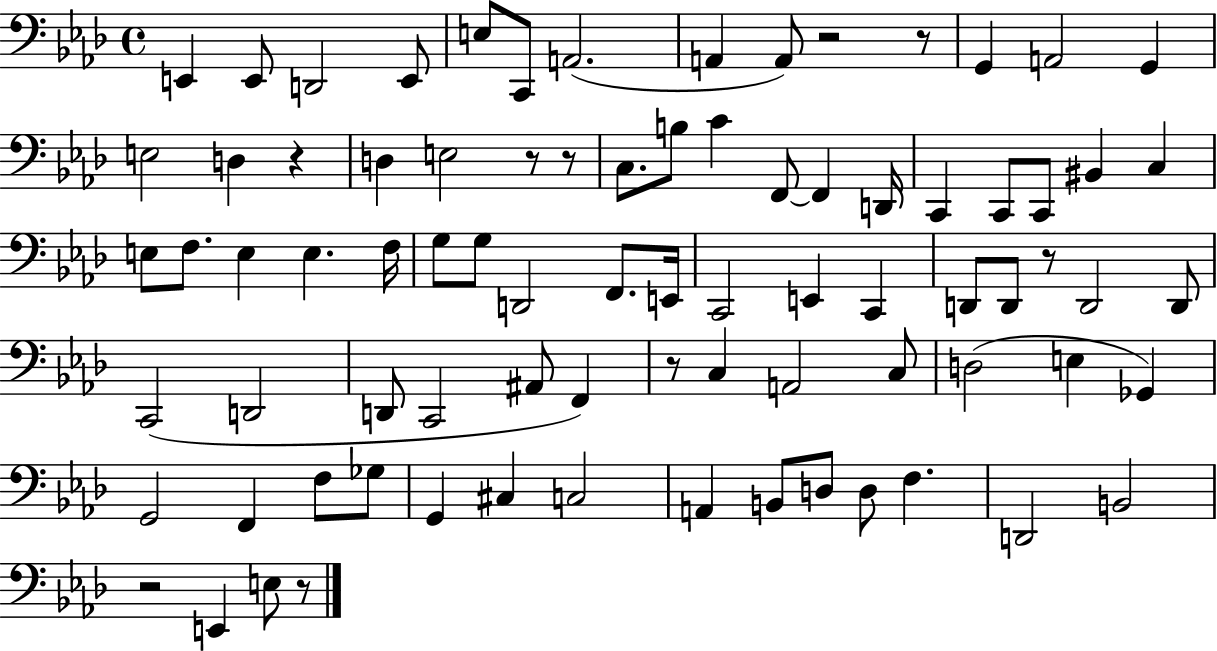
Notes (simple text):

E2/q E2/e D2/h E2/e E3/e C2/e A2/h. A2/q A2/e R/h R/e G2/q A2/h G2/q E3/h D3/q R/q D3/q E3/h R/e R/e C3/e. B3/e C4/q F2/e F2/q D2/s C2/q C2/e C2/e B#2/q C3/q E3/e F3/e. E3/q E3/q. F3/s G3/e G3/e D2/h F2/e. E2/s C2/h E2/q C2/q D2/e D2/e R/e D2/h D2/e C2/h D2/h D2/e C2/h A#2/e F2/q R/e C3/q A2/h C3/e D3/h E3/q Gb2/q G2/h F2/q F3/e Gb3/e G2/q C#3/q C3/h A2/q B2/e D3/e D3/e F3/q. D2/h B2/h R/h E2/q E3/e R/e